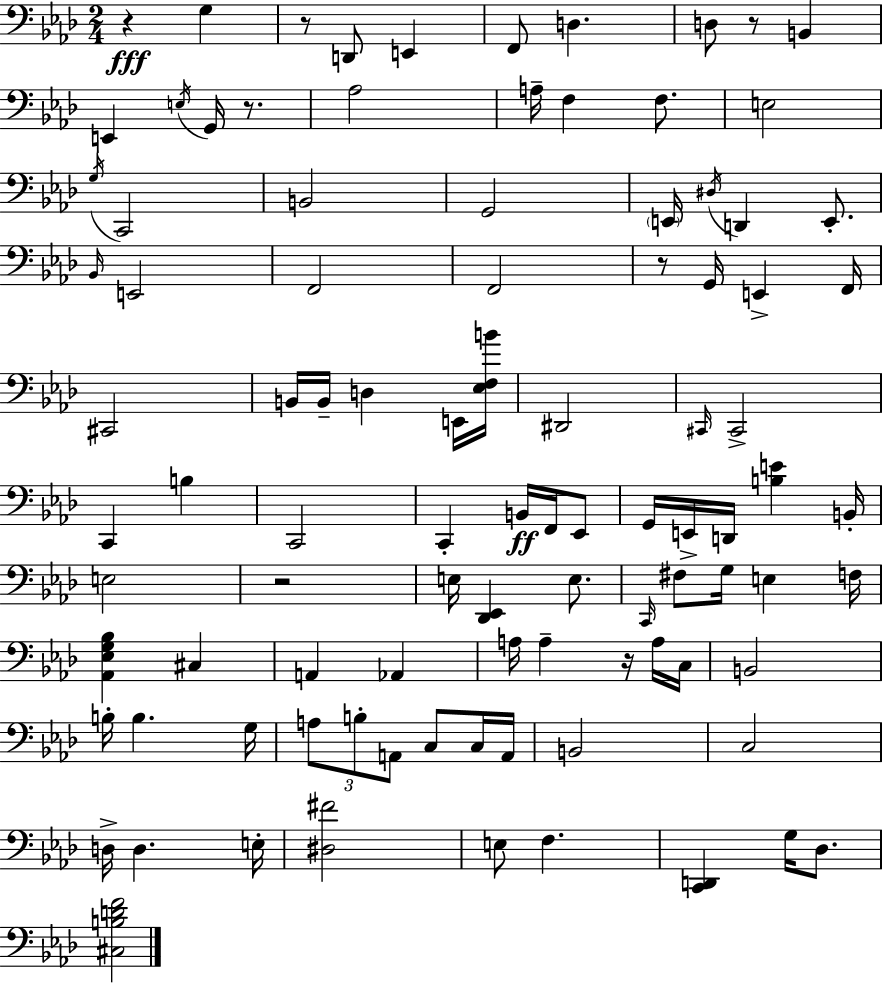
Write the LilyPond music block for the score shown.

{
  \clef bass
  \numericTimeSignature
  \time 2/4
  \key aes \major
  r4\fff g4 | r8 d,8 e,4 | f,8 d4. | d8 r8 b,4 | \break e,4 \acciaccatura { e16 } g,16 r8. | aes2 | a16-- f4 f8. | e2 | \break \acciaccatura { g16 } c,2 | b,2 | g,2 | \parenthesize e,16 \acciaccatura { dis16 } d,4 e,8.-. | \break \grace { bes,16 } e,2 | f,2 | f,2 | r8 g,16 e,4-> f,16 | \break cis,2 | b,16 b,16-- d4 e,16 <ees f b'>16 | dis,2 | \grace { cis,16 } cis,2-> | \break c,4 b4 | c,2 | c,4-. b,16\ff f,16 ees,8 | g,16 e,16-> d,16 <b e'>4 b,16-. | \break e2 | r2 | e16 <des, ees,>4 e8. | \grace { c,16 } fis8 g16 e4 f16 | \break <aes, ees g bes>4 cis4 | a,4 aes,4 | a16 a4-- r16 a16 c16 | b,2 | \break b16-. b4. g16 | \tuplet 3/2 { a8 b8-. a,8 } c8 c16 a,16 | b,2 | c2 | \break d16-> d4. e16-. | <dis fis'>2 | e8 f4. | <c, d,>4 g16 des8. | \break <cis b d' f'>2 | \bar "|."
}